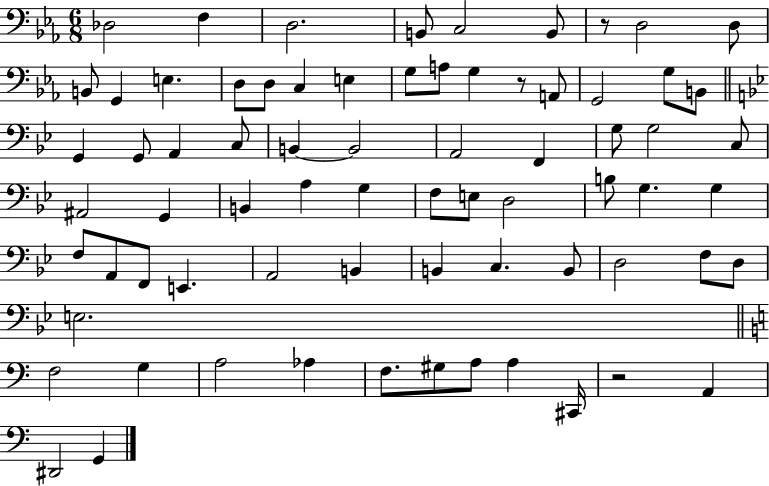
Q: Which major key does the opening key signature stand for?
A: Eb major